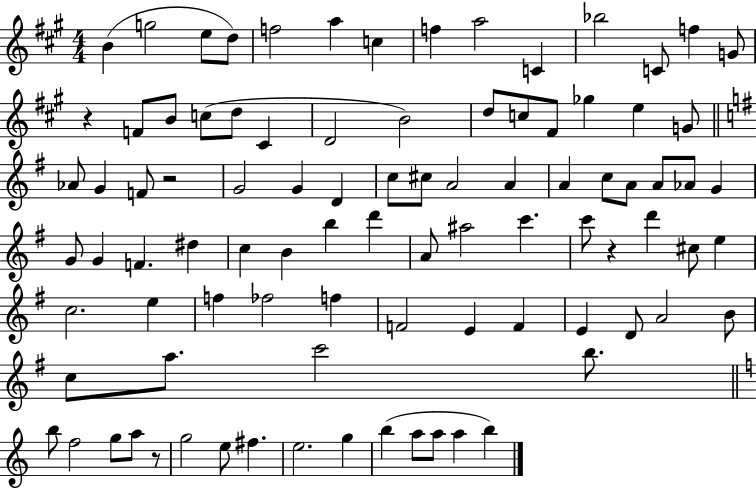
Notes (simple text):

B4/q G5/h E5/e D5/e F5/h A5/q C5/q F5/q A5/h C4/q Bb5/h C4/e F5/q G4/e R/q F4/e B4/e C5/e D5/e C#4/q D4/h B4/h D5/e C5/e F#4/e Gb5/q E5/q G4/e Ab4/e G4/q F4/e R/h G4/h G4/q D4/q C5/e C#5/e A4/h A4/q A4/q C5/e A4/e A4/e Ab4/e G4/q G4/e G4/q F4/q. D#5/q C5/q B4/q B5/q D6/q A4/e A#5/h C6/q. C6/e R/q D6/q C#5/e E5/q C5/h. E5/q F5/q Fb5/h F5/q F4/h E4/q F4/q E4/q D4/e A4/h B4/e C5/e A5/e. C6/h B5/e. B5/e F5/h G5/e A5/e R/e G5/h E5/e F#5/q. E5/h. G5/q B5/q A5/e A5/e A5/q B5/q